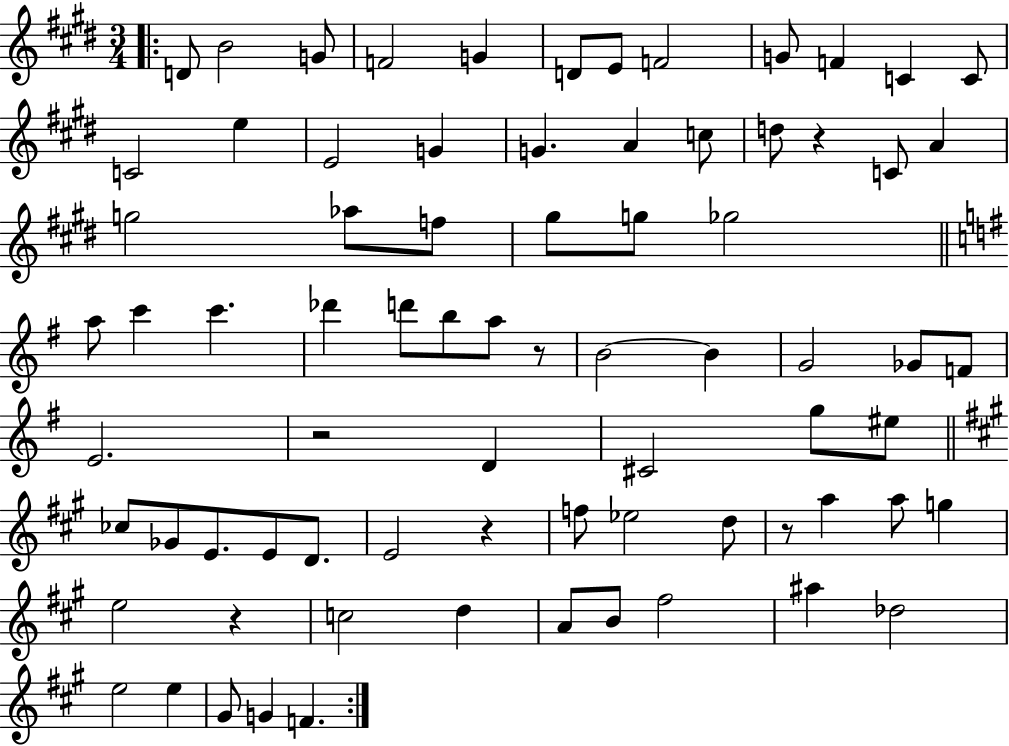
D4/e B4/h G4/e F4/h G4/q D4/e E4/e F4/h G4/e F4/q C4/q C4/e C4/h E5/q E4/h G4/q G4/q. A4/q C5/e D5/e R/q C4/e A4/q G5/h Ab5/e F5/e G#5/e G5/e Gb5/h A5/e C6/q C6/q. Db6/q D6/e B5/e A5/e R/e B4/h B4/q G4/h Gb4/e F4/e E4/h. R/h D4/q C#4/h G5/e E#5/e Cb5/e Gb4/e E4/e. E4/e D4/e. E4/h R/q F5/e Eb5/h D5/e R/e A5/q A5/e G5/q E5/h R/q C5/h D5/q A4/e B4/e F#5/h A#5/q Db5/h E5/h E5/q G#4/e G4/q F4/q.